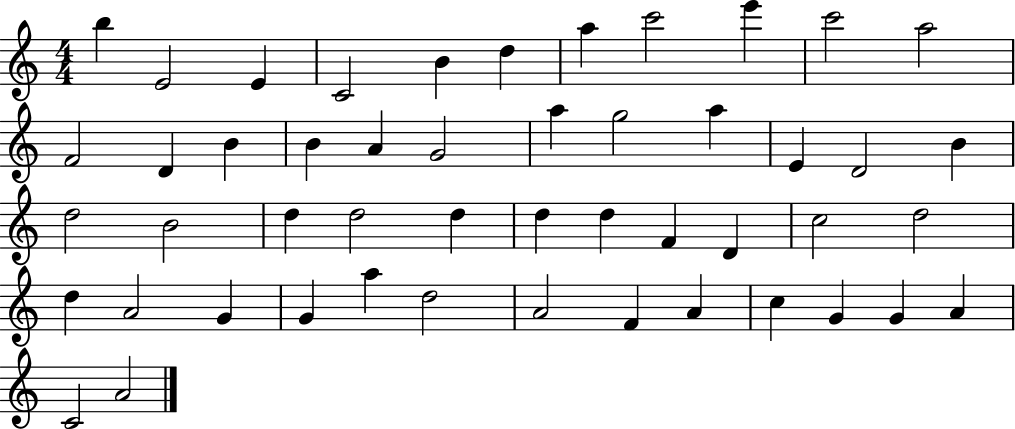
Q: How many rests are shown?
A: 0